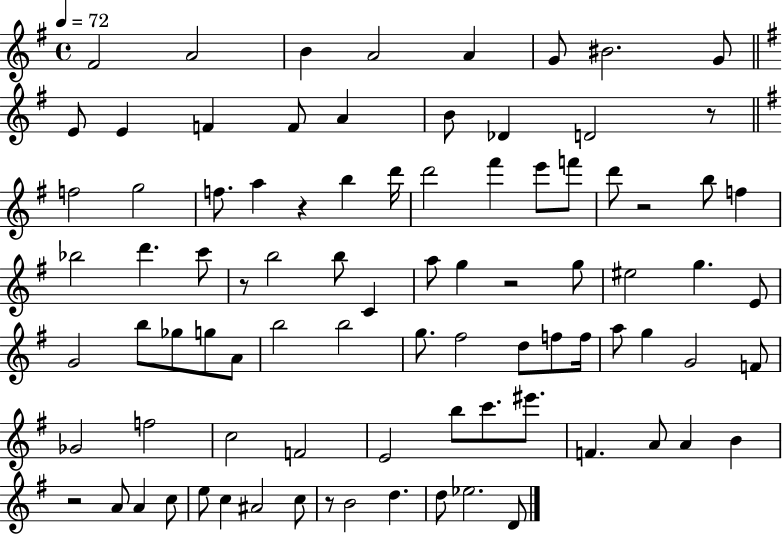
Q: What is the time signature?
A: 4/4